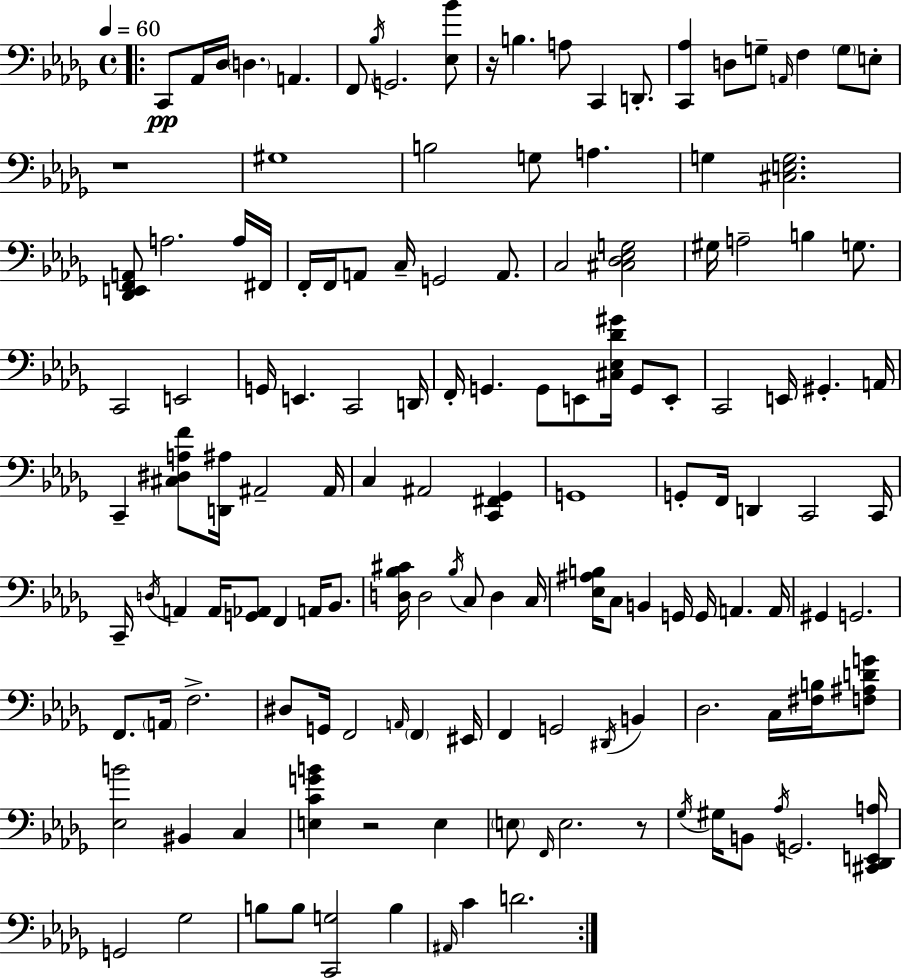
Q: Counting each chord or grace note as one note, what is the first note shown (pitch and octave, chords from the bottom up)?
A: C2